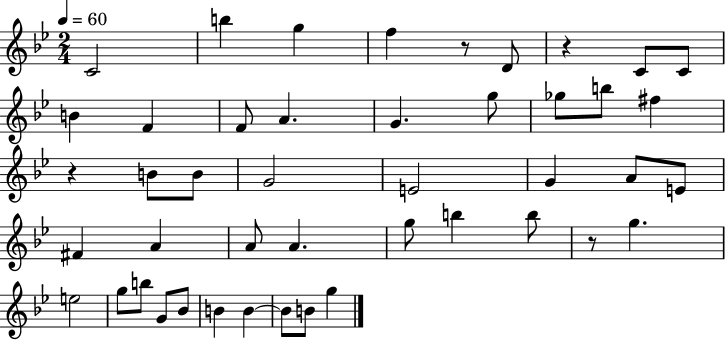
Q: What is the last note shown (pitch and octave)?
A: G5